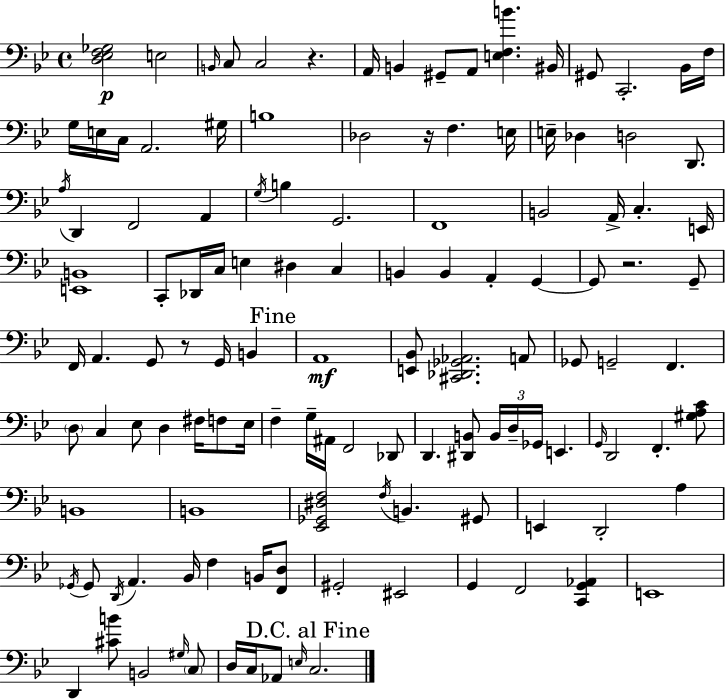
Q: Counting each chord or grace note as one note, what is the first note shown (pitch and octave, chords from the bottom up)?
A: [D3,Eb3,F3,Gb3]